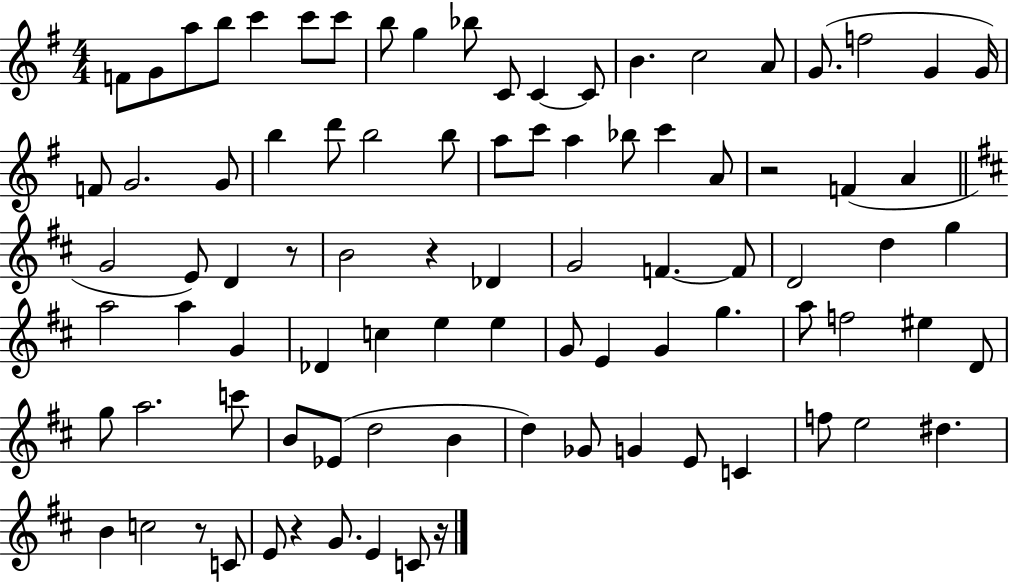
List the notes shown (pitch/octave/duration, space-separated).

F4/e G4/e A5/e B5/e C6/q C6/e C6/e B5/e G5/q Bb5/e C4/e C4/q C4/e B4/q. C5/h A4/e G4/e. F5/h G4/q G4/s F4/e G4/h. G4/e B5/q D6/e B5/h B5/e A5/e C6/e A5/q Bb5/e C6/q A4/e R/h F4/q A4/q G4/h E4/e D4/q R/e B4/h R/q Db4/q G4/h F4/q. F4/e D4/h D5/q G5/q A5/h A5/q G4/q Db4/q C5/q E5/q E5/q G4/e E4/q G4/q G5/q. A5/e F5/h E#5/q D4/e G5/e A5/h. C6/e B4/e Eb4/e D5/h B4/q D5/q Gb4/e G4/q E4/e C4/q F5/e E5/h D#5/q. B4/q C5/h R/e C4/e E4/e R/q G4/e. E4/q C4/e R/s